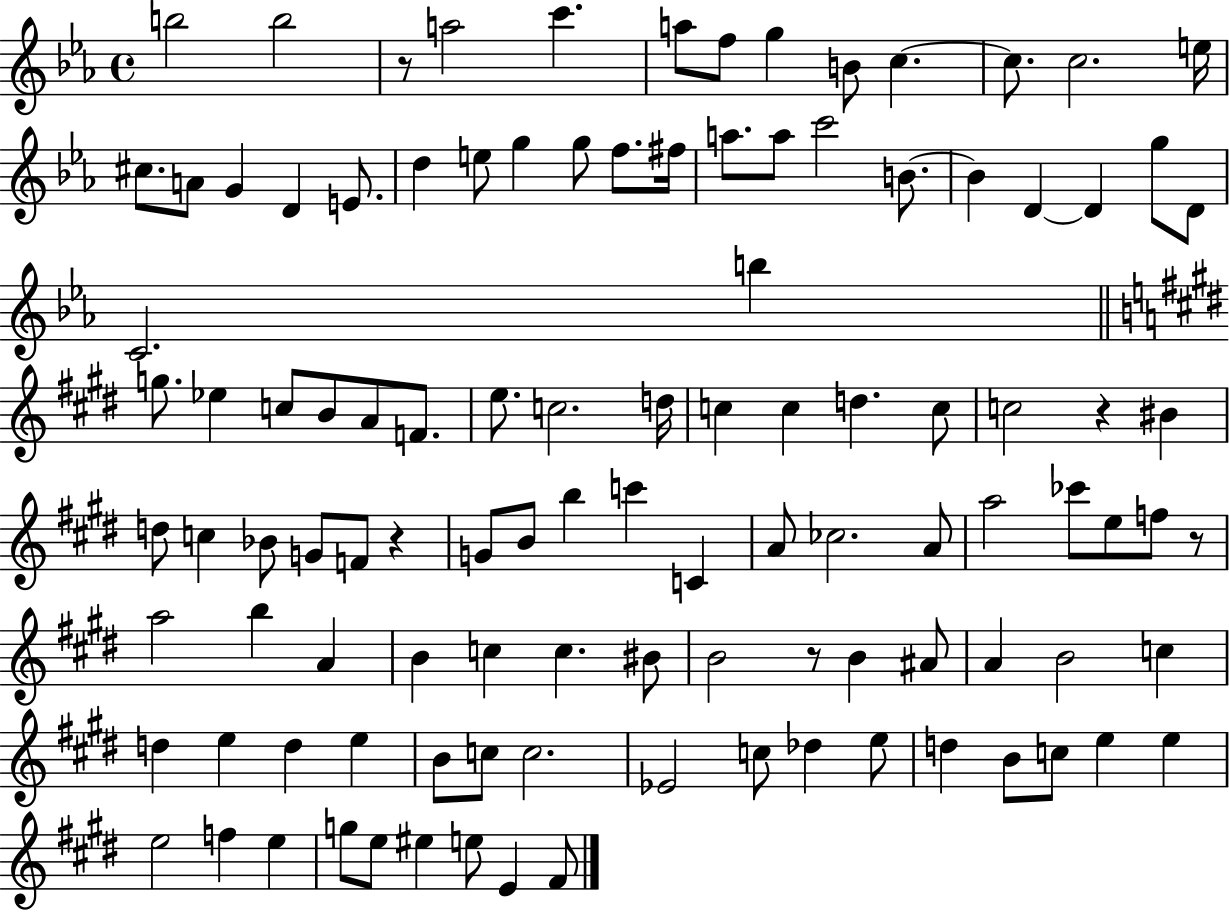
{
  \clef treble
  \time 4/4
  \defaultTimeSignature
  \key ees \major
  b''2 b''2 | r8 a''2 c'''4. | a''8 f''8 g''4 b'8 c''4.~ | c''8. c''2. e''16 | \break cis''8. a'8 g'4 d'4 e'8. | d''4 e''8 g''4 g''8 f''8. fis''16 | a''8. a''8 c'''2 b'8.~ | b'4 d'4~ d'4 g''8 d'8 | \break c'2. b''4 | \bar "||" \break \key e \major g''8. ees''4 c''8 b'8 a'8 f'8. | e''8. c''2. d''16 | c''4 c''4 d''4. c''8 | c''2 r4 bis'4 | \break d''8 c''4 bes'8 g'8 f'8 r4 | g'8 b'8 b''4 c'''4 c'4 | a'8 ces''2. a'8 | a''2 ces'''8 e''8 f''8 r8 | \break a''2 b''4 a'4 | b'4 c''4 c''4. bis'8 | b'2 r8 b'4 ais'8 | a'4 b'2 c''4 | \break d''4 e''4 d''4 e''4 | b'8 c''8 c''2. | ees'2 c''8 des''4 e''8 | d''4 b'8 c''8 e''4 e''4 | \break e''2 f''4 e''4 | g''8 e''8 eis''4 e''8 e'4 fis'8 | \bar "|."
}